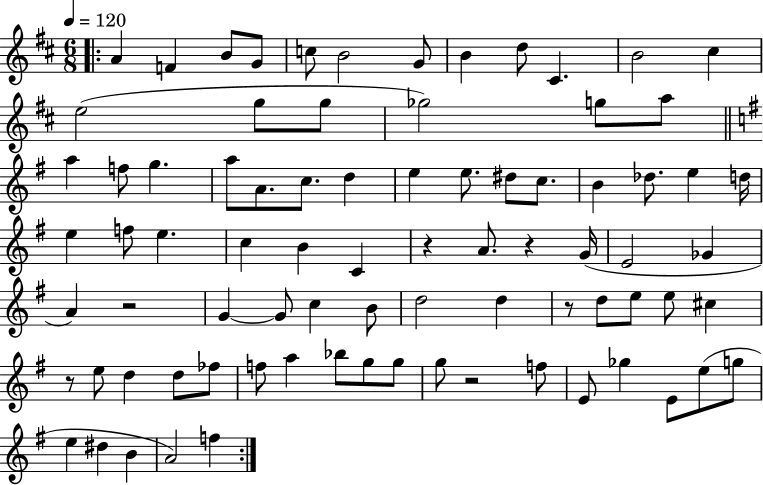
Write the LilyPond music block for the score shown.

{
  \clef treble
  \numericTimeSignature
  \time 6/8
  \key d \major
  \tempo 4 = 120
  \repeat volta 2 { \bar ".|:" a'4 f'4 b'8 g'8 | c''8 b'2 g'8 | b'4 d''8 cis'4. | b'2 cis''4 | \break e''2( g''8 g''8 | ges''2) g''8 a''8 | \bar "||" \break \key e \minor a''4 f''8 g''4. | a''8 a'8. c''8. d''4 | e''4 e''8. dis''8 c''8. | b'4 des''8. e''4 d''16 | \break e''4 f''8 e''4. | c''4 b'4 c'4 | r4 a'8. r4 g'16( | e'2 ges'4 | \break a'4) r2 | g'4~ g'8 c''4 b'8 | d''2 d''4 | r8 d''8 e''8 e''8 cis''4 | \break r8 e''8 d''4 d''8 fes''8 | f''8 a''4 bes''8 g''8 g''8 | g''8 r2 f''8 | e'8 ges''4 e'8 e''8( g''8 | \break e''4 dis''4 b'4 | a'2) f''4 | }
}